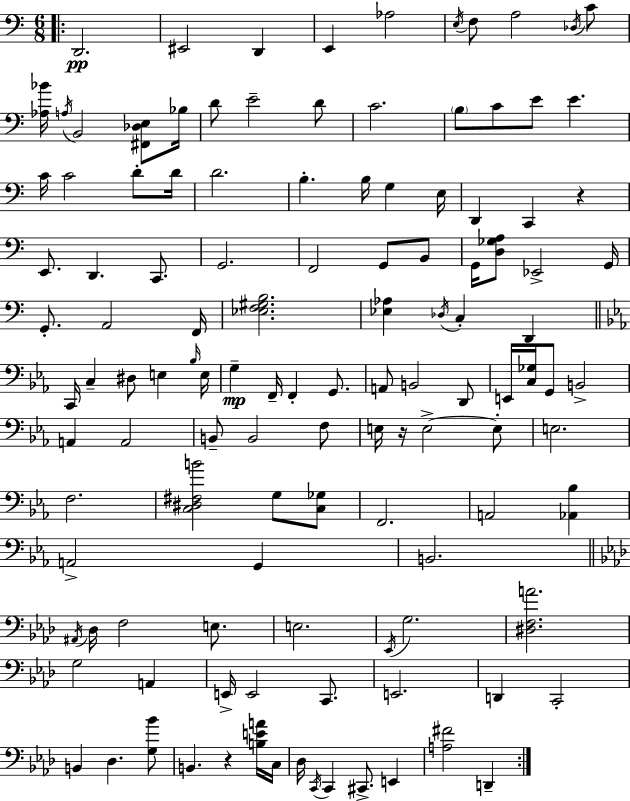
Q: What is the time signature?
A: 6/8